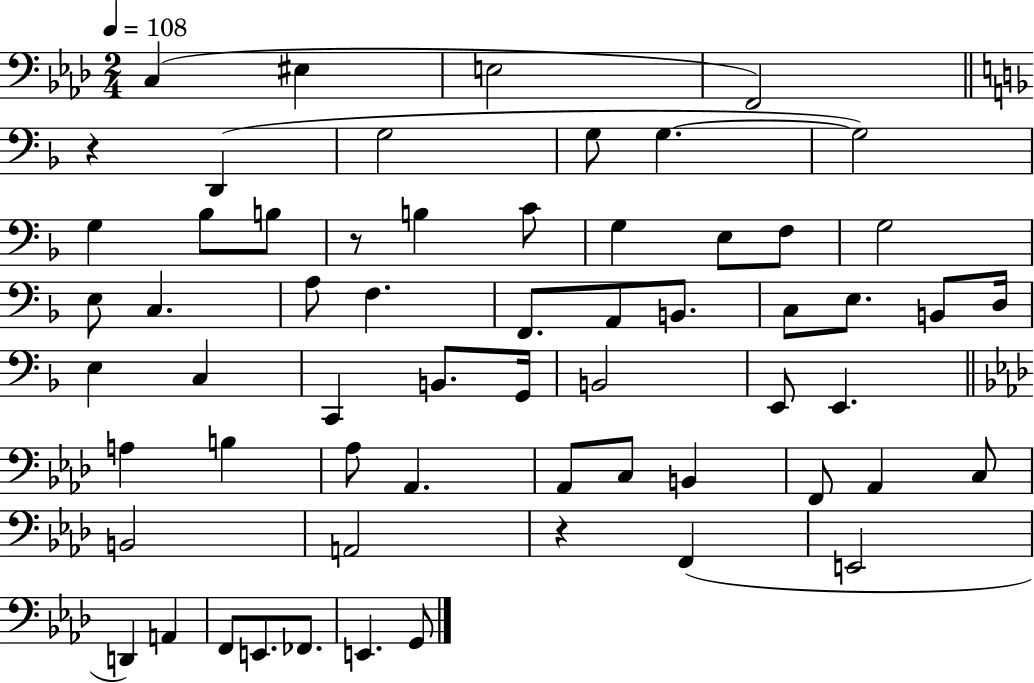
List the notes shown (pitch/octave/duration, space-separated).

C3/q E#3/q E3/h F2/h R/q D2/q G3/h G3/e G3/q. G3/h G3/q Bb3/e B3/e R/e B3/q C4/e G3/q E3/e F3/e G3/h E3/e C3/q. A3/e F3/q. F2/e. A2/e B2/e. C3/e E3/e. B2/e D3/s E3/q C3/q C2/q B2/e. G2/s B2/h E2/e E2/q. A3/q B3/q Ab3/e Ab2/q. Ab2/e C3/e B2/q F2/e Ab2/q C3/e B2/h A2/h R/q F2/q E2/h D2/q A2/q F2/e E2/e. Fb2/e. E2/q. G2/e